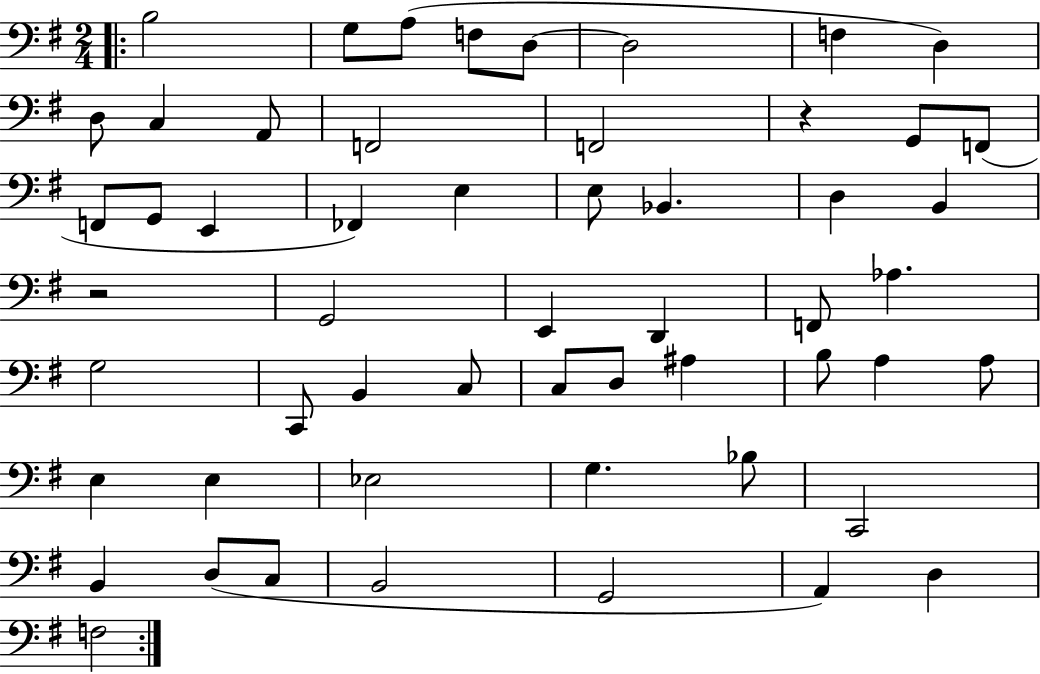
{
  \clef bass
  \numericTimeSignature
  \time 2/4
  \key g \major
  \repeat volta 2 { \bar ".|:" b2 | g8 a8( f8 d8~ | d2 | f4 d4) | \break d8 c4 a,8 | f,2 | f,2 | r4 g,8 f,8( | \break f,8 g,8 e,4 | fes,4) e4 | e8 bes,4. | d4 b,4 | \break r2 | g,2 | e,4 d,4 | f,8 aes4. | \break g2 | c,8 b,4 c8 | c8 d8 ais4 | b8 a4 a8 | \break e4 e4 | ees2 | g4. bes8 | c,2 | \break b,4 d8( c8 | b,2 | g,2 | a,4) d4 | \break f2 | }
}